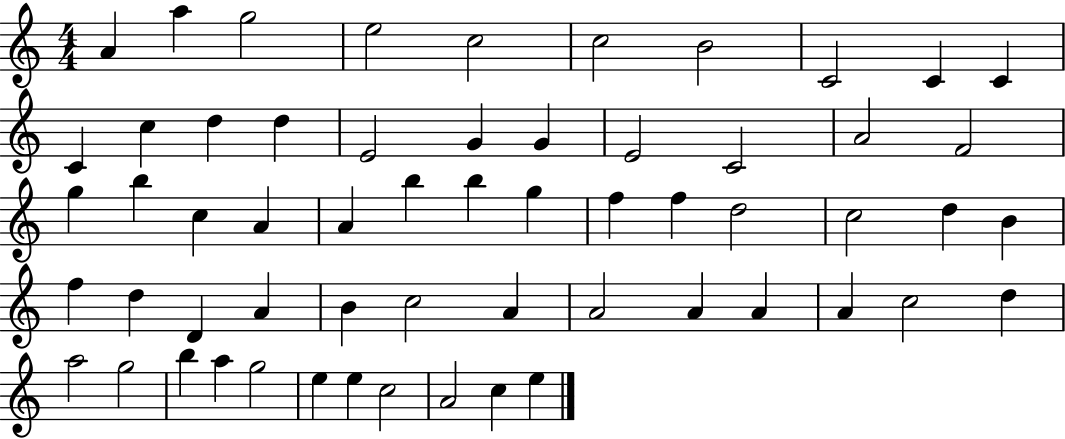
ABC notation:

X:1
T:
M:4/4
L:1/8
K:C
A2 a2 g4 | e4 c4 | c4 B4 | C4 C2 C2 |
C2 c2 d2 d2 | E4 G2 G2 | E4 C4 | A4 F4 |
g2 b2 c2 A2 | A2 b2 b2 g2 | f2 f2 d4 | c4 d2 B2 |
f2 d2 D2 A2 | B2 c4 A2 | A4 A2 A2 | A2 c4 d2 |
a4 g4 | b2 a2 g4 | e2 e2 c4 | A4 c2 e2 |]